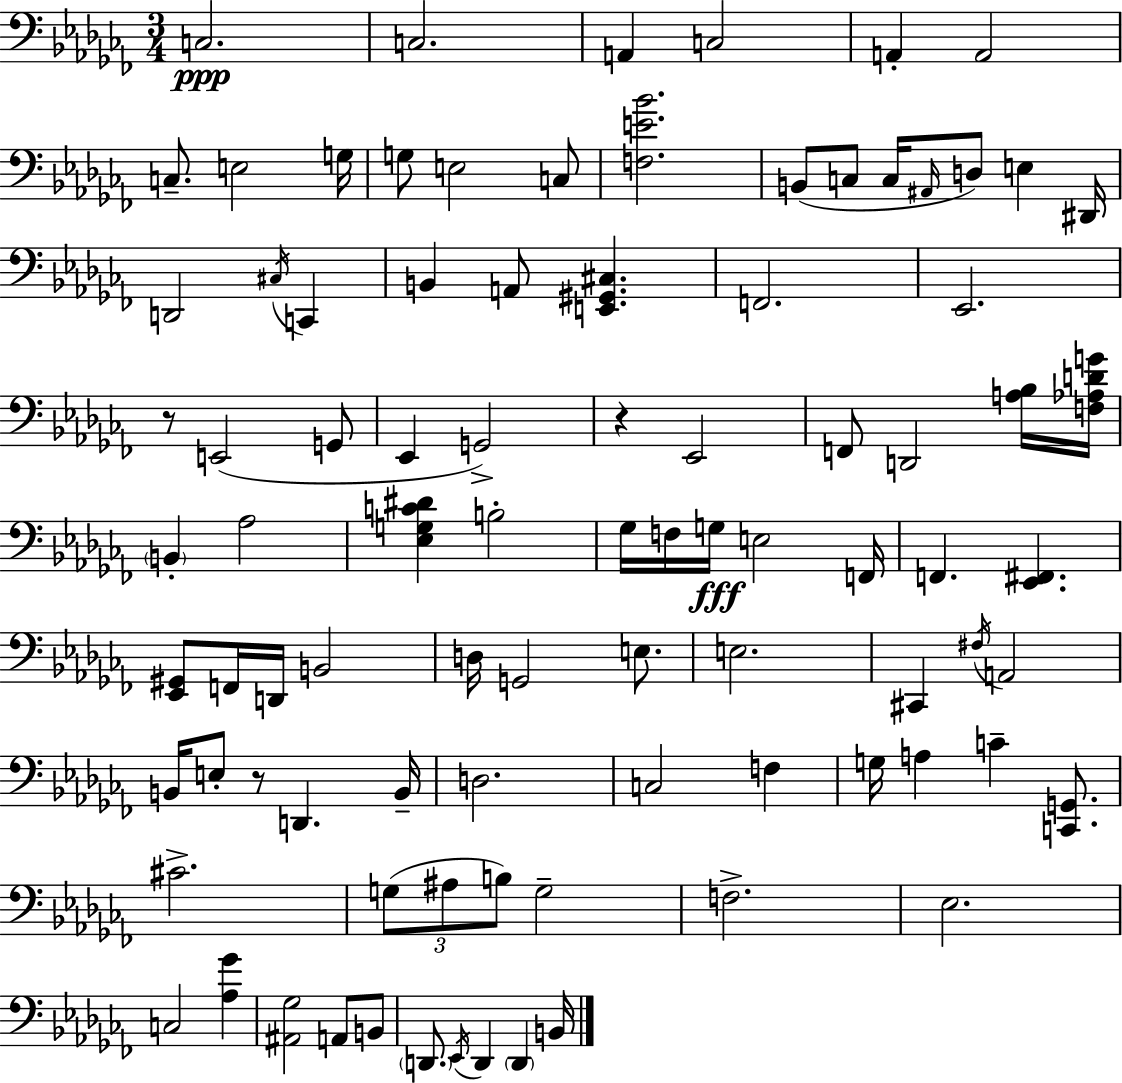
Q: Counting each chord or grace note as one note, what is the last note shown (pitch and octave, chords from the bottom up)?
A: B2